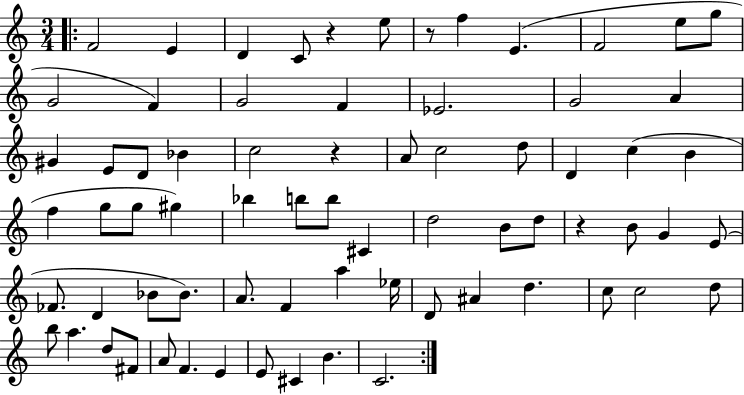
X:1
T:
M:3/4
L:1/8
K:C
|: F4 E2 | D2 C z2 e | z f2 (E3 | F4 e g |
G4 F2) | G4 F2 | _E6 | G4 A2 |
^G2 E D _B2 | c4 z2 | A c4 d | D2 (c2 B2 |
f2 g g ^g2) | _b2 =b =b ^C2 | d4 B d | z2 B G2 (E |
_F3/2 D2 _B _B3/2) | A3/2 F2 a2 _e/2 | D ^A2 d3 | c c4 d |
b a3 d ^F | A F3 E2 | E ^C2 B3 | C6 :|